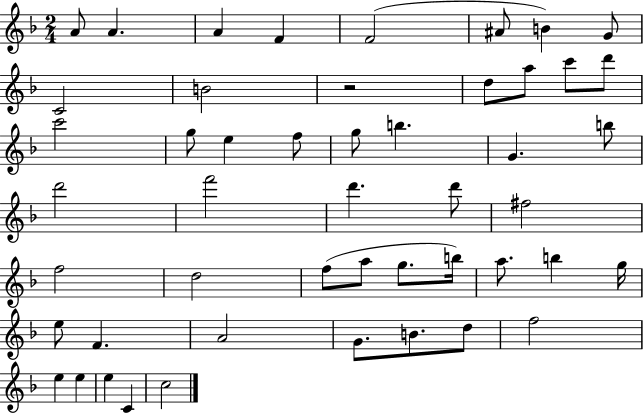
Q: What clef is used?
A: treble